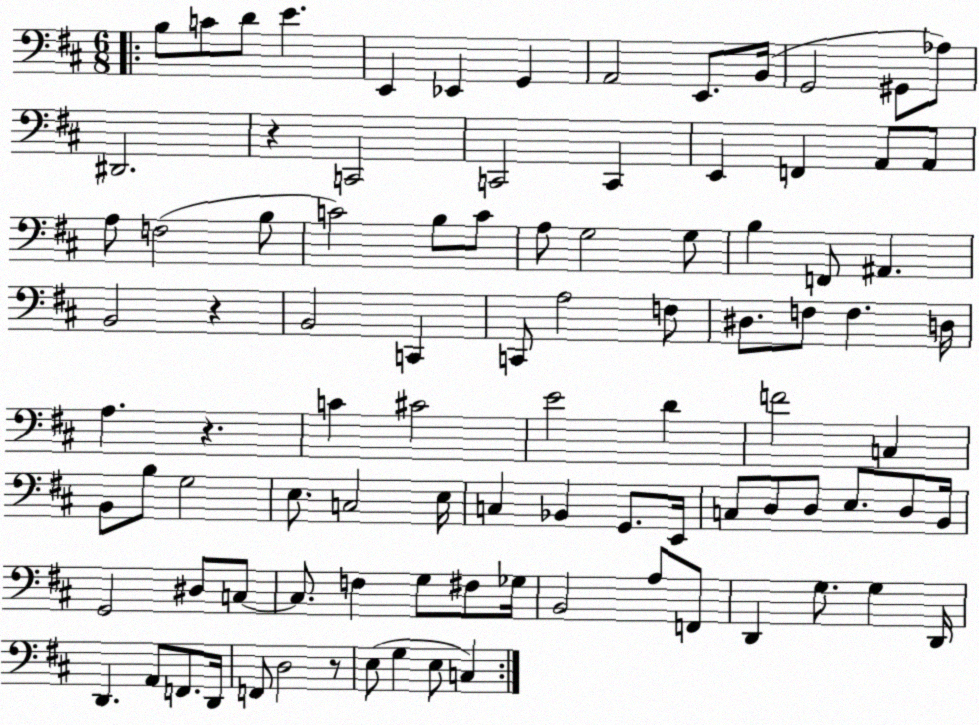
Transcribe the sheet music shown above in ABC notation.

X:1
T:
M:6/8
L:1/8
K:D clef=bass
|: B, =C D E3 | E,,2 _E,,2 G,,2 | A,,4 E,,3/2 (B,,/2 | G,,4 ^G,, _A,) |
^D,,6 | z2 =C,,4 | =C,,4 =C,,2 | E,,2 =F,,2 A,, A,, |
A, (=F,4 B, | =C4) B, =C | A, G,4 G, | B,2 =F,, ^A,,3 |
B,,4 z2 | B,,4 =C,,2 | =C,, A,4 =F, | ^D,3/2 =F, =F,3 =D,/2 |
A,3 z3 | =C2 ^C4 | E4 D2 | =F4 =C,2 |
B,, B, G,4 | E,3/2 =C,4 E,/2 | =C,2 _B,,2 G,,3/2 E,,/2 | =C, D, D, E,3/2 D, B,,/2 |
G,,4 ^D, =C,- | =C,3/2 =F,2 G, ^F, _G,/2 | B,,4 A, =F,, | D,,2 G,3/2 G,2 D,,/2 |
D,,3 A,, =F,,3/2 D,,/2 | =F,, D,4 z | (E, G,2 E, =C,2) :|